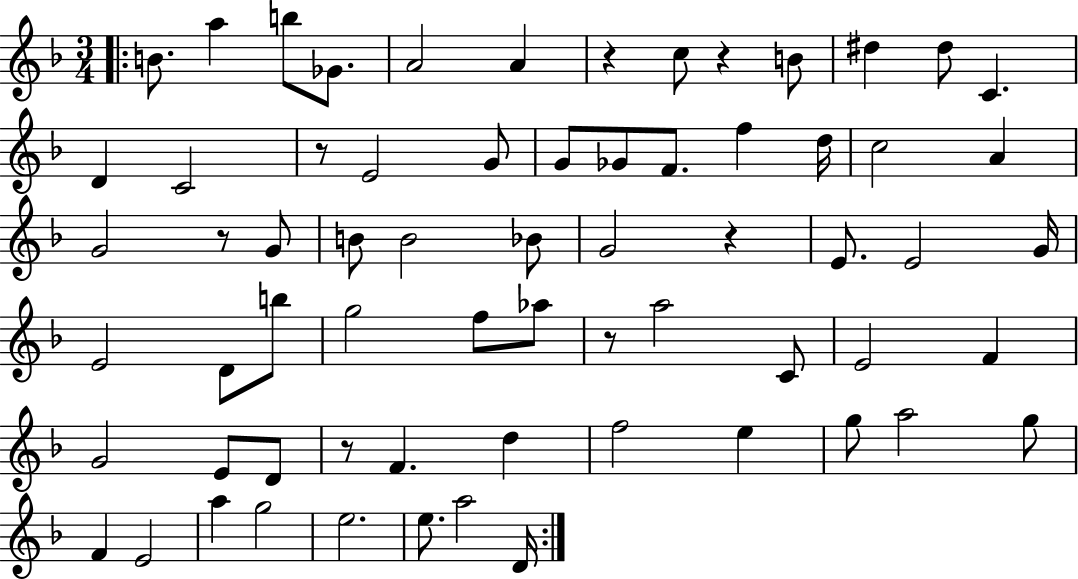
{
  \clef treble
  \numericTimeSignature
  \time 3/4
  \key f \major
  \repeat volta 2 { \bar ".|:" b'8. a''4 b''8 ges'8. | a'2 a'4 | r4 c''8 r4 b'8 | dis''4 dis''8 c'4. | \break d'4 c'2 | r8 e'2 g'8 | g'8 ges'8 f'8. f''4 d''16 | c''2 a'4 | \break g'2 r8 g'8 | b'8 b'2 bes'8 | g'2 r4 | e'8. e'2 g'16 | \break e'2 d'8 b''8 | g''2 f''8 aes''8 | r8 a''2 c'8 | e'2 f'4 | \break g'2 e'8 d'8 | r8 f'4. d''4 | f''2 e''4 | g''8 a''2 g''8 | \break f'4 e'2 | a''4 g''2 | e''2. | e''8. a''2 d'16 | \break }
}